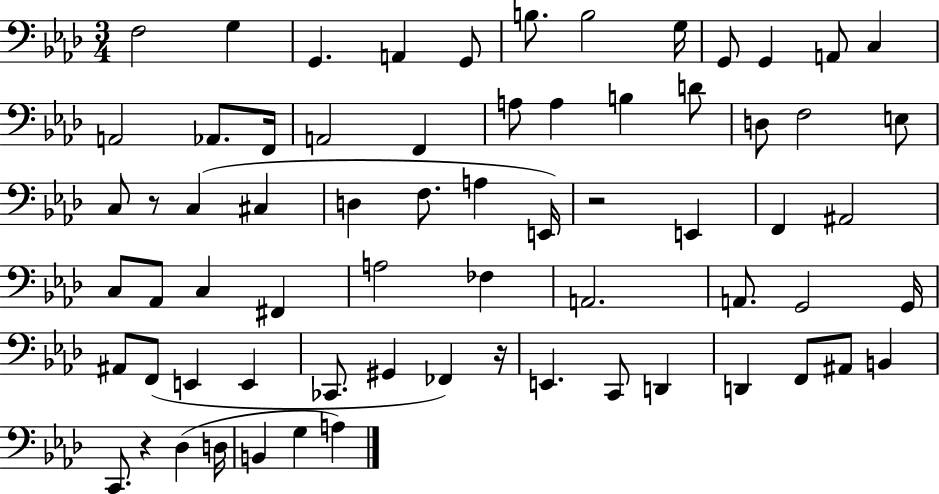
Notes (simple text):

F3/h G3/q G2/q. A2/q G2/e B3/e. B3/h G3/s G2/e G2/q A2/e C3/q A2/h Ab2/e. F2/s A2/h F2/q A3/e A3/q B3/q D4/e D3/e F3/h E3/e C3/e R/e C3/q C#3/q D3/q F3/e. A3/q E2/s R/h E2/q F2/q A#2/h C3/e Ab2/e C3/q F#2/q A3/h Fb3/q A2/h. A2/e. G2/h G2/s A#2/e F2/e E2/q E2/q Cb2/e. G#2/q Fb2/q R/s E2/q. C2/e D2/q D2/q F2/e A#2/e B2/q C2/e. R/q Db3/q D3/s B2/q G3/q A3/q